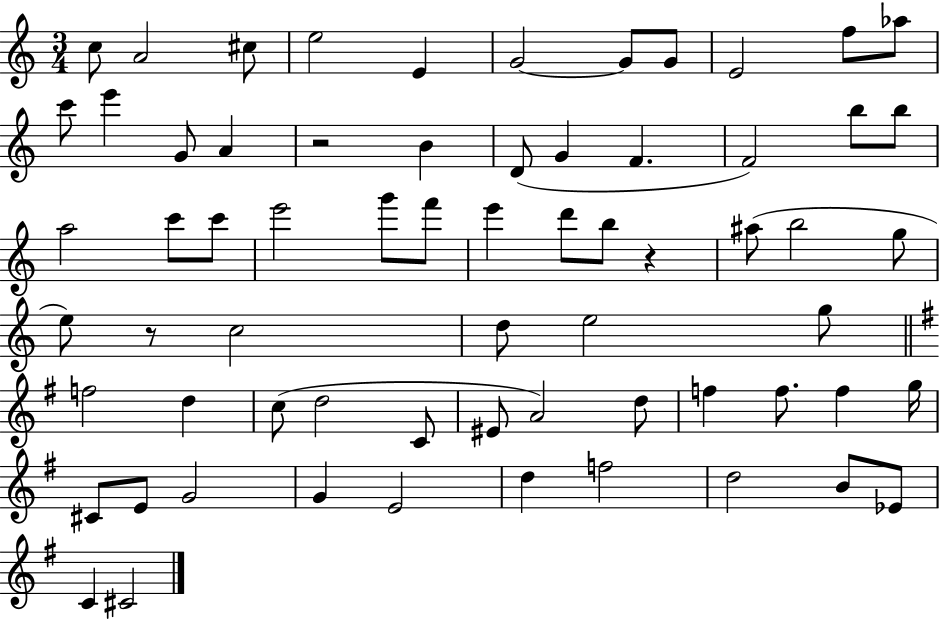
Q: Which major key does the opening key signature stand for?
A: C major